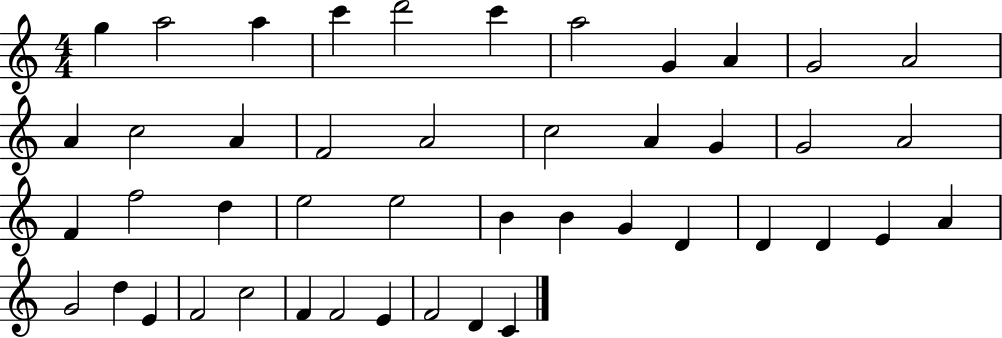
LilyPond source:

{
  \clef treble
  \numericTimeSignature
  \time 4/4
  \key c \major
  g''4 a''2 a''4 | c'''4 d'''2 c'''4 | a''2 g'4 a'4 | g'2 a'2 | \break a'4 c''2 a'4 | f'2 a'2 | c''2 a'4 g'4 | g'2 a'2 | \break f'4 f''2 d''4 | e''2 e''2 | b'4 b'4 g'4 d'4 | d'4 d'4 e'4 a'4 | \break g'2 d''4 e'4 | f'2 c''2 | f'4 f'2 e'4 | f'2 d'4 c'4 | \break \bar "|."
}